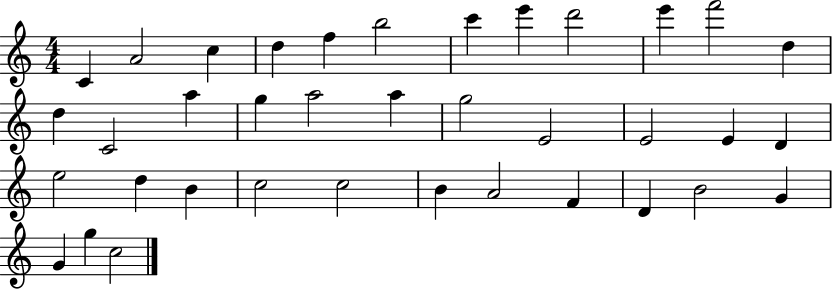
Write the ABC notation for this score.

X:1
T:
M:4/4
L:1/8
K:C
C2 A4 c2 | d2 f2 b4 | c'2 e'2 d'4 | e'2 f'4 d2 |
d2 C4 a2 | g2 a4 a2 | g4 E4 | E4 E2 D2 |
e4 d2 B2 | c4 c4 | B2 A4 F2 | D2 B4 G2 |
G2 g2 c4 |]